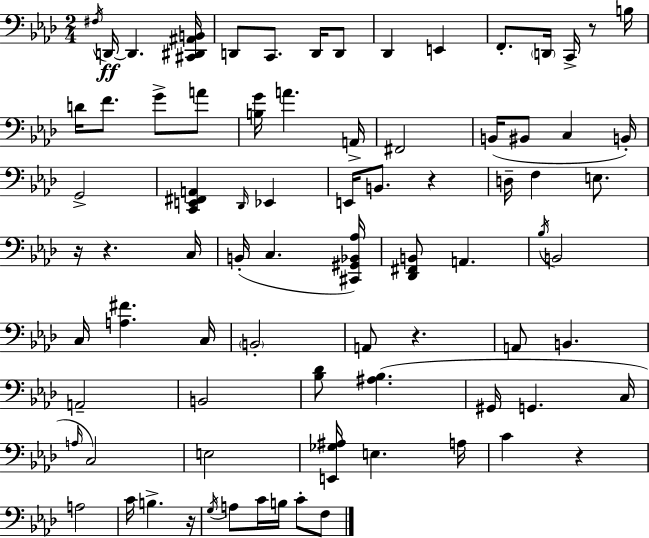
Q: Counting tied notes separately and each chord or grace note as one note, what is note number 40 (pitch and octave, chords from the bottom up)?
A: [Db2,F#2,B2]